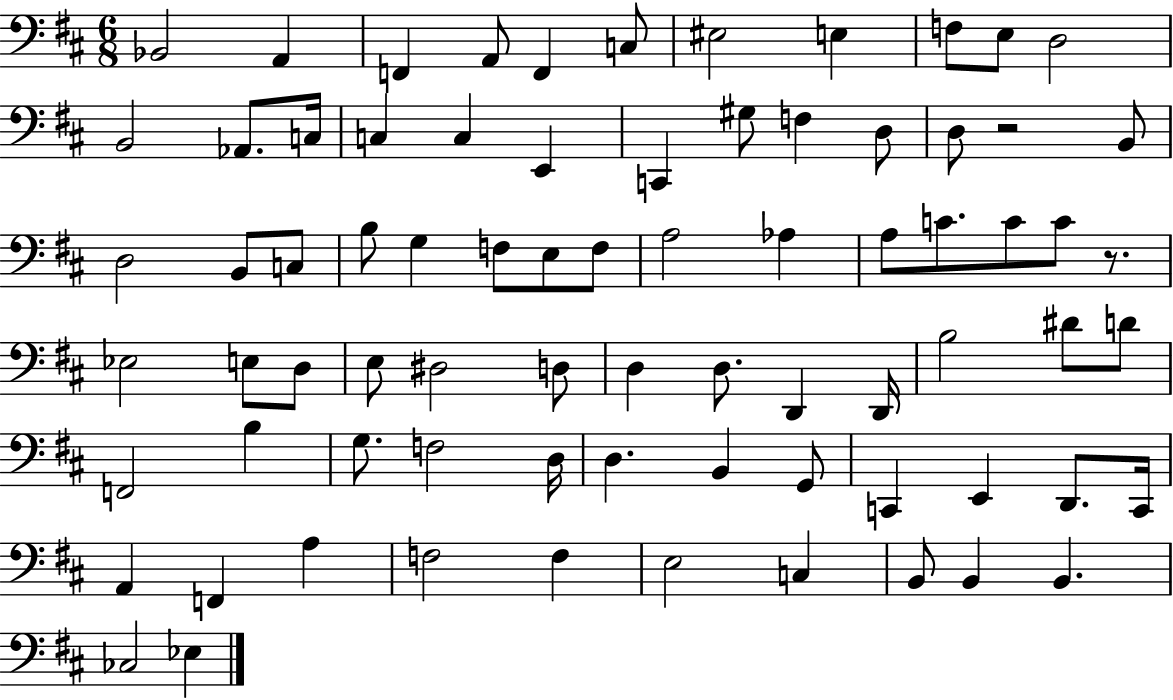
Bb2/h A2/q F2/q A2/e F2/q C3/e E#3/h E3/q F3/e E3/e D3/h B2/h Ab2/e. C3/s C3/q C3/q E2/q C2/q G#3/e F3/q D3/e D3/e R/h B2/e D3/h B2/e C3/e B3/e G3/q F3/e E3/e F3/e A3/h Ab3/q A3/e C4/e. C4/e C4/e R/e. Eb3/h E3/e D3/e E3/e D#3/h D3/e D3/q D3/e. D2/q D2/s B3/h D#4/e D4/e F2/h B3/q G3/e. F3/h D3/s D3/q. B2/q G2/e C2/q E2/q D2/e. C2/s A2/q F2/q A3/q F3/h F3/q E3/h C3/q B2/e B2/q B2/q. Cb3/h Eb3/q